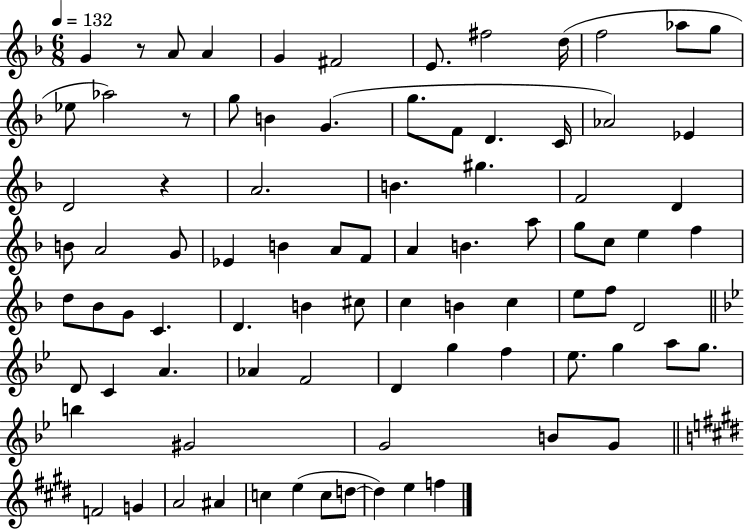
X:1
T:
M:6/8
L:1/8
Q:1/4=132
K:F
G2 z A A2 | G2 ^F4 | E3/2 ^f4 (d/2 | f4 _a g |
_e _a4) z | g =B2 (G3 | g3/2 F D3 C/2 | _A4) _E2 |
D4 z2 | A6 | =B3 ^g3 | F4 D2 |
=B A4 G | _E2 =B2 A F | A2 =B3 a | g c e2 f2 |
d B G C3 | D3 =B2 ^c | c2 =B2 c2 | e f D4 ||
K:Bb
D C2 A3 | _A2 F4 | D2 g2 f2 | e3/2 g2 a g3/2 |
=b2 ^G4 | G4 =B G ||
K:E
=F4 =G2 | A4 ^A2 | =c2 (e2 =c =d- | =d2) e2 =f2 |]